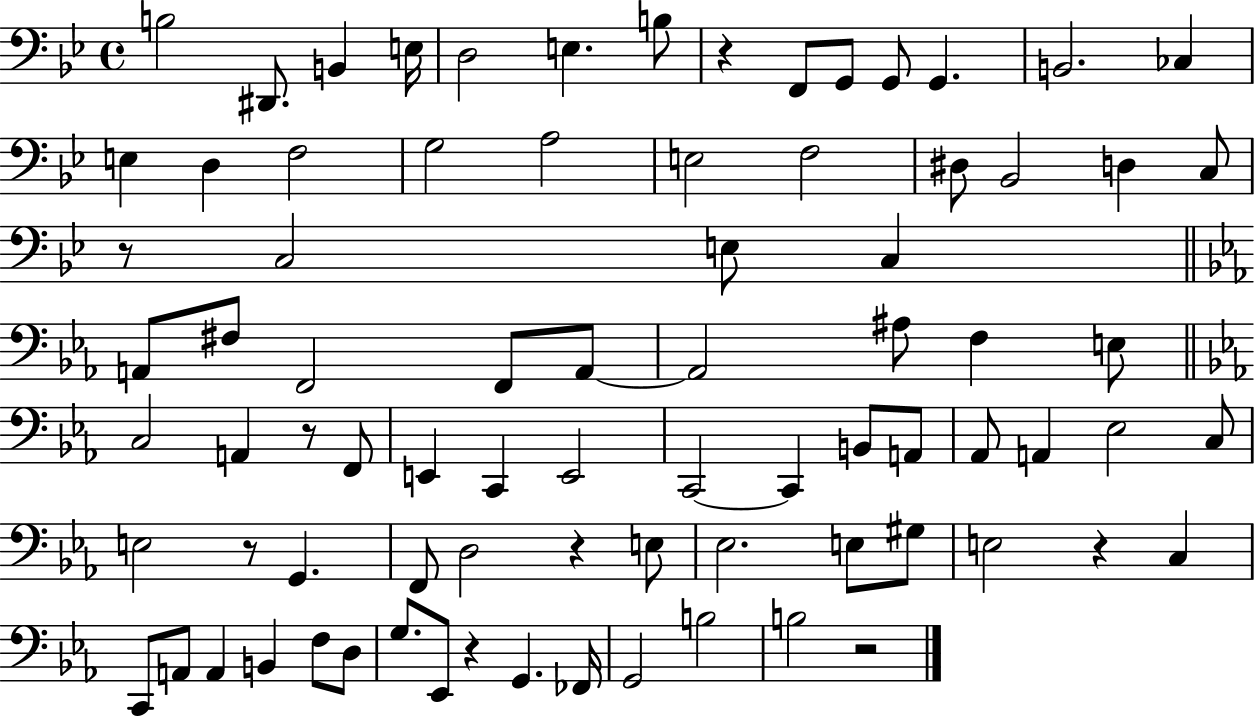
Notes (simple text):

B3/h D#2/e. B2/q E3/s D3/h E3/q. B3/e R/q F2/e G2/e G2/e G2/q. B2/h. Cb3/q E3/q D3/q F3/h G3/h A3/h E3/h F3/h D#3/e Bb2/h D3/q C3/e R/e C3/h E3/e C3/q A2/e F#3/e F2/h F2/e A2/e A2/h A#3/e F3/q E3/e C3/h A2/q R/e F2/e E2/q C2/q E2/h C2/h C2/q B2/e A2/e Ab2/e A2/q Eb3/h C3/e E3/h R/e G2/q. F2/e D3/h R/q E3/e Eb3/h. E3/e G#3/e E3/h R/q C3/q C2/e A2/e A2/q B2/q F3/e D3/e G3/e. Eb2/e R/q G2/q. Fb2/s G2/h B3/h B3/h R/h